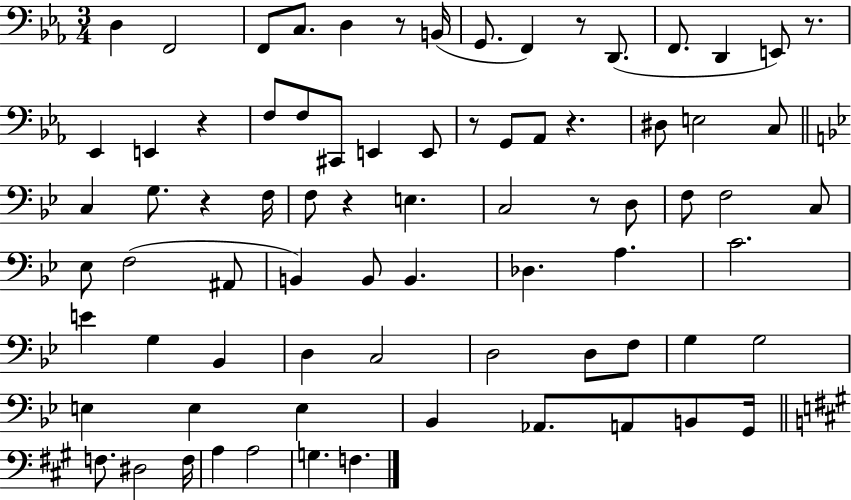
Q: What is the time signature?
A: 3/4